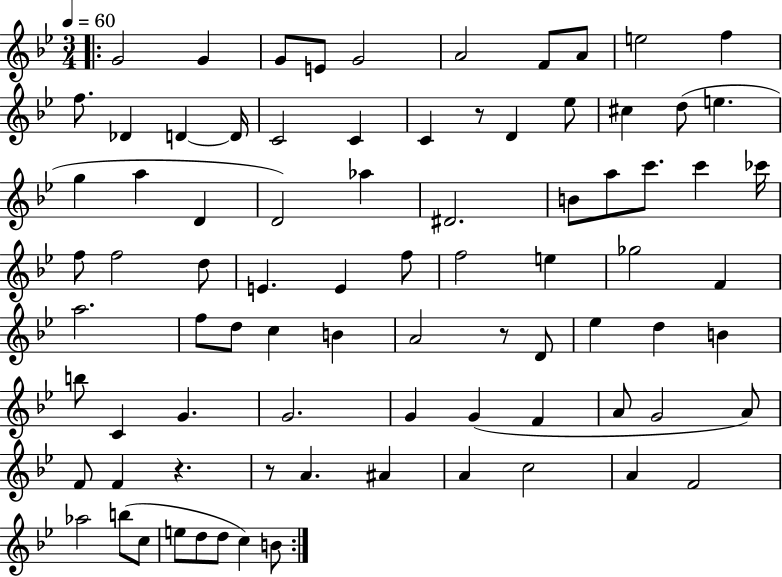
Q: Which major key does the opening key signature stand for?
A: Bb major